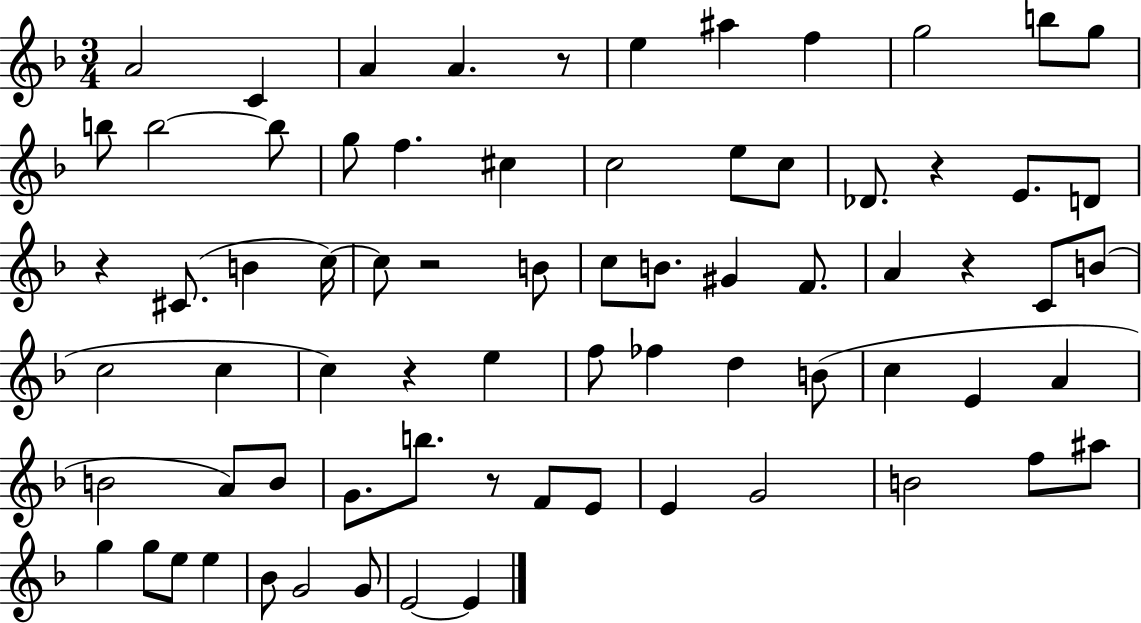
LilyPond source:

{
  \clef treble
  \numericTimeSignature
  \time 3/4
  \key f \major
  a'2 c'4 | a'4 a'4. r8 | e''4 ais''4 f''4 | g''2 b''8 g''8 | \break b''8 b''2~ b''8 | g''8 f''4. cis''4 | c''2 e''8 c''8 | des'8. r4 e'8. d'8 | \break r4 cis'8.( b'4 c''16~) | c''8 r2 b'8 | c''8 b'8. gis'4 f'8. | a'4 r4 c'8 b'8( | \break c''2 c''4 | c''4) r4 e''4 | f''8 fes''4 d''4 b'8( | c''4 e'4 a'4 | \break b'2 a'8) b'8 | g'8. b''8. r8 f'8 e'8 | e'4 g'2 | b'2 f''8 ais''8 | \break g''4 g''8 e''8 e''4 | bes'8 g'2 g'8 | e'2~ e'4 | \bar "|."
}